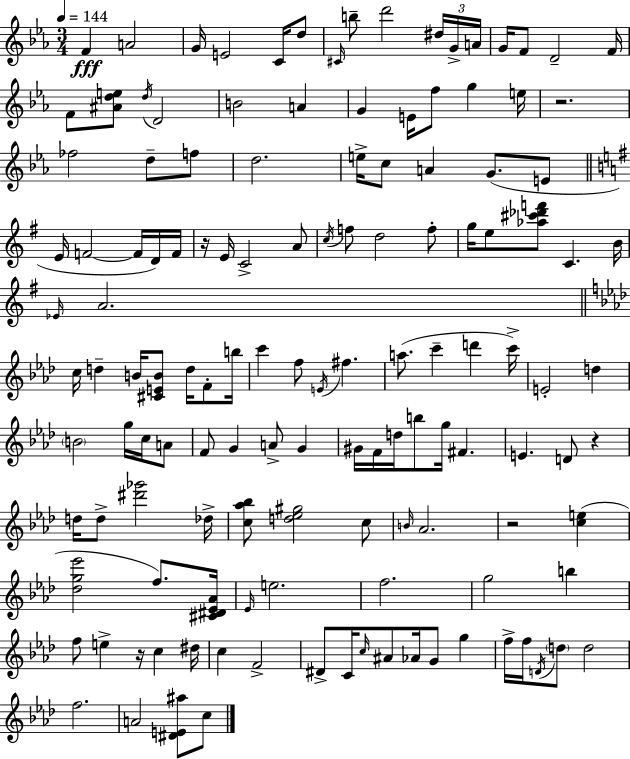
X:1
T:
M:3/4
L:1/8
Q:1/4=144
K:Cm
!fff!F2 =A4 | G/2 =E4 C/2 d | {^C/2} !tenuto!=b d'4 (3^d/2 !accent!G/2 =A/2 | G/2 F !tenuto!D4 F/2 |
F [^Ad=e] {/d/2} D4 | =B4 =A2 | G2 =E/2 f g2 =e/2 | z6 |
_f4 !tenuto!d =f | d6 | !accent!=e/2 c =A2 (G3/2 =E ||
K:Em
E/2 =F4- =F/2 D/2) =F/2 | z/2 E/2 !accent!C4 A | {/c/2} =f d4 .=f | g/2 e [_a^c'_d'=f'] =C3 B/2 |
{_E/2} A6 ||
K:Fm
c/2 !tenuto!=d2 =B/2 [^C=E=B] =d/2 .F =b/2 | c'2 f {/=E/2} ^f3 | (=a3/2 !tenuto!c'2 =d'2 !accent!c'/2) | .=E4 =d2 |
=B4 g/2 c/2 =A | F G2 !accent!=A G2 | ^G/2 F/2 =d/2 =b =g/2 ^F3 | =E3 =D z2 |
=d/2 !accent!=d [^d'_g']4 !accent!_d/2 | [cab] [=de^g]4 c | {=B/2} A6 | z4 ([c=e]2 |
[dge']4 f3/2) [^C^DEA]/2 | {E/2} =e6 | f6 | g4 =b2 |
f !accent!=e2 z/2 c2 ^d/2 | c2 !accent!F4 | !accent!^D C/2 {c/2} ^A _A/2 G g2 | !accent!f/2 f/2 {/=D/2} =d =d4 |
f6 | =A4 [^D=E^a] c |]